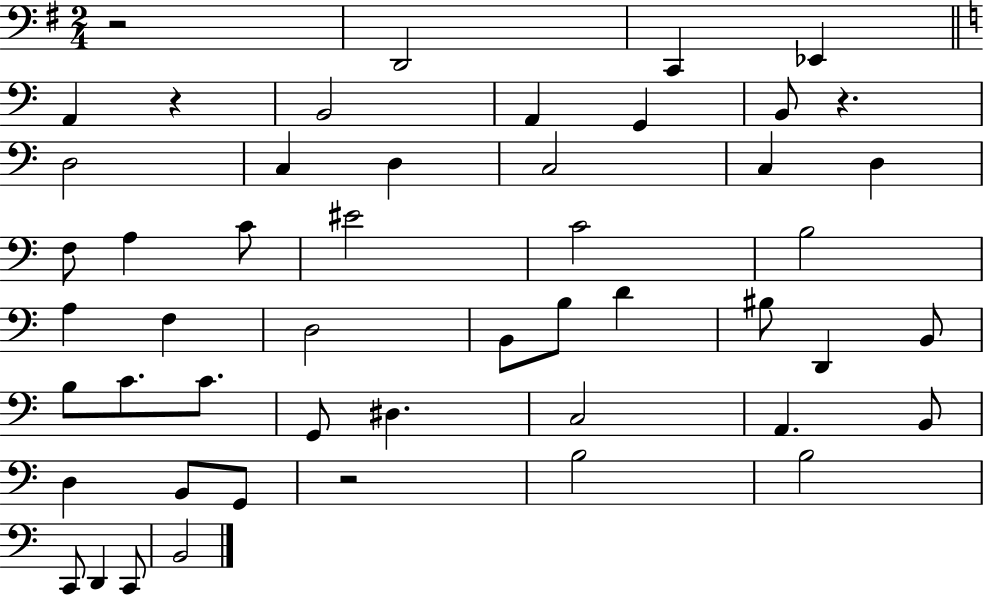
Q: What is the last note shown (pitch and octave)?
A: B2